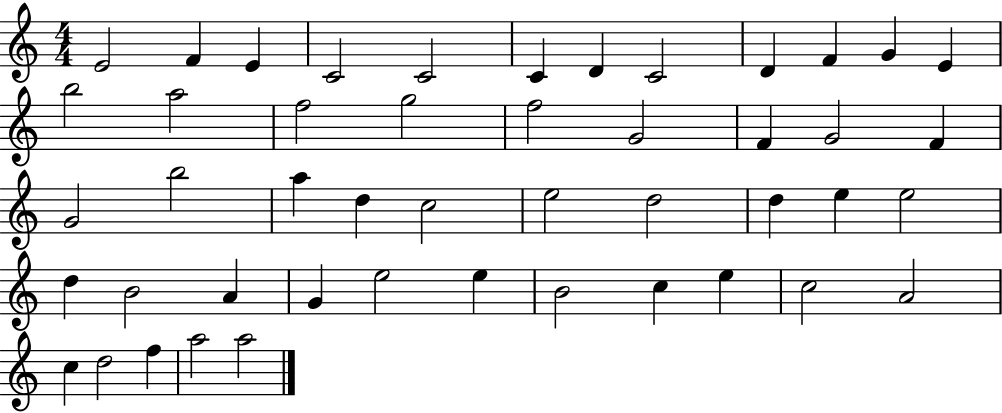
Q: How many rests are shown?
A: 0